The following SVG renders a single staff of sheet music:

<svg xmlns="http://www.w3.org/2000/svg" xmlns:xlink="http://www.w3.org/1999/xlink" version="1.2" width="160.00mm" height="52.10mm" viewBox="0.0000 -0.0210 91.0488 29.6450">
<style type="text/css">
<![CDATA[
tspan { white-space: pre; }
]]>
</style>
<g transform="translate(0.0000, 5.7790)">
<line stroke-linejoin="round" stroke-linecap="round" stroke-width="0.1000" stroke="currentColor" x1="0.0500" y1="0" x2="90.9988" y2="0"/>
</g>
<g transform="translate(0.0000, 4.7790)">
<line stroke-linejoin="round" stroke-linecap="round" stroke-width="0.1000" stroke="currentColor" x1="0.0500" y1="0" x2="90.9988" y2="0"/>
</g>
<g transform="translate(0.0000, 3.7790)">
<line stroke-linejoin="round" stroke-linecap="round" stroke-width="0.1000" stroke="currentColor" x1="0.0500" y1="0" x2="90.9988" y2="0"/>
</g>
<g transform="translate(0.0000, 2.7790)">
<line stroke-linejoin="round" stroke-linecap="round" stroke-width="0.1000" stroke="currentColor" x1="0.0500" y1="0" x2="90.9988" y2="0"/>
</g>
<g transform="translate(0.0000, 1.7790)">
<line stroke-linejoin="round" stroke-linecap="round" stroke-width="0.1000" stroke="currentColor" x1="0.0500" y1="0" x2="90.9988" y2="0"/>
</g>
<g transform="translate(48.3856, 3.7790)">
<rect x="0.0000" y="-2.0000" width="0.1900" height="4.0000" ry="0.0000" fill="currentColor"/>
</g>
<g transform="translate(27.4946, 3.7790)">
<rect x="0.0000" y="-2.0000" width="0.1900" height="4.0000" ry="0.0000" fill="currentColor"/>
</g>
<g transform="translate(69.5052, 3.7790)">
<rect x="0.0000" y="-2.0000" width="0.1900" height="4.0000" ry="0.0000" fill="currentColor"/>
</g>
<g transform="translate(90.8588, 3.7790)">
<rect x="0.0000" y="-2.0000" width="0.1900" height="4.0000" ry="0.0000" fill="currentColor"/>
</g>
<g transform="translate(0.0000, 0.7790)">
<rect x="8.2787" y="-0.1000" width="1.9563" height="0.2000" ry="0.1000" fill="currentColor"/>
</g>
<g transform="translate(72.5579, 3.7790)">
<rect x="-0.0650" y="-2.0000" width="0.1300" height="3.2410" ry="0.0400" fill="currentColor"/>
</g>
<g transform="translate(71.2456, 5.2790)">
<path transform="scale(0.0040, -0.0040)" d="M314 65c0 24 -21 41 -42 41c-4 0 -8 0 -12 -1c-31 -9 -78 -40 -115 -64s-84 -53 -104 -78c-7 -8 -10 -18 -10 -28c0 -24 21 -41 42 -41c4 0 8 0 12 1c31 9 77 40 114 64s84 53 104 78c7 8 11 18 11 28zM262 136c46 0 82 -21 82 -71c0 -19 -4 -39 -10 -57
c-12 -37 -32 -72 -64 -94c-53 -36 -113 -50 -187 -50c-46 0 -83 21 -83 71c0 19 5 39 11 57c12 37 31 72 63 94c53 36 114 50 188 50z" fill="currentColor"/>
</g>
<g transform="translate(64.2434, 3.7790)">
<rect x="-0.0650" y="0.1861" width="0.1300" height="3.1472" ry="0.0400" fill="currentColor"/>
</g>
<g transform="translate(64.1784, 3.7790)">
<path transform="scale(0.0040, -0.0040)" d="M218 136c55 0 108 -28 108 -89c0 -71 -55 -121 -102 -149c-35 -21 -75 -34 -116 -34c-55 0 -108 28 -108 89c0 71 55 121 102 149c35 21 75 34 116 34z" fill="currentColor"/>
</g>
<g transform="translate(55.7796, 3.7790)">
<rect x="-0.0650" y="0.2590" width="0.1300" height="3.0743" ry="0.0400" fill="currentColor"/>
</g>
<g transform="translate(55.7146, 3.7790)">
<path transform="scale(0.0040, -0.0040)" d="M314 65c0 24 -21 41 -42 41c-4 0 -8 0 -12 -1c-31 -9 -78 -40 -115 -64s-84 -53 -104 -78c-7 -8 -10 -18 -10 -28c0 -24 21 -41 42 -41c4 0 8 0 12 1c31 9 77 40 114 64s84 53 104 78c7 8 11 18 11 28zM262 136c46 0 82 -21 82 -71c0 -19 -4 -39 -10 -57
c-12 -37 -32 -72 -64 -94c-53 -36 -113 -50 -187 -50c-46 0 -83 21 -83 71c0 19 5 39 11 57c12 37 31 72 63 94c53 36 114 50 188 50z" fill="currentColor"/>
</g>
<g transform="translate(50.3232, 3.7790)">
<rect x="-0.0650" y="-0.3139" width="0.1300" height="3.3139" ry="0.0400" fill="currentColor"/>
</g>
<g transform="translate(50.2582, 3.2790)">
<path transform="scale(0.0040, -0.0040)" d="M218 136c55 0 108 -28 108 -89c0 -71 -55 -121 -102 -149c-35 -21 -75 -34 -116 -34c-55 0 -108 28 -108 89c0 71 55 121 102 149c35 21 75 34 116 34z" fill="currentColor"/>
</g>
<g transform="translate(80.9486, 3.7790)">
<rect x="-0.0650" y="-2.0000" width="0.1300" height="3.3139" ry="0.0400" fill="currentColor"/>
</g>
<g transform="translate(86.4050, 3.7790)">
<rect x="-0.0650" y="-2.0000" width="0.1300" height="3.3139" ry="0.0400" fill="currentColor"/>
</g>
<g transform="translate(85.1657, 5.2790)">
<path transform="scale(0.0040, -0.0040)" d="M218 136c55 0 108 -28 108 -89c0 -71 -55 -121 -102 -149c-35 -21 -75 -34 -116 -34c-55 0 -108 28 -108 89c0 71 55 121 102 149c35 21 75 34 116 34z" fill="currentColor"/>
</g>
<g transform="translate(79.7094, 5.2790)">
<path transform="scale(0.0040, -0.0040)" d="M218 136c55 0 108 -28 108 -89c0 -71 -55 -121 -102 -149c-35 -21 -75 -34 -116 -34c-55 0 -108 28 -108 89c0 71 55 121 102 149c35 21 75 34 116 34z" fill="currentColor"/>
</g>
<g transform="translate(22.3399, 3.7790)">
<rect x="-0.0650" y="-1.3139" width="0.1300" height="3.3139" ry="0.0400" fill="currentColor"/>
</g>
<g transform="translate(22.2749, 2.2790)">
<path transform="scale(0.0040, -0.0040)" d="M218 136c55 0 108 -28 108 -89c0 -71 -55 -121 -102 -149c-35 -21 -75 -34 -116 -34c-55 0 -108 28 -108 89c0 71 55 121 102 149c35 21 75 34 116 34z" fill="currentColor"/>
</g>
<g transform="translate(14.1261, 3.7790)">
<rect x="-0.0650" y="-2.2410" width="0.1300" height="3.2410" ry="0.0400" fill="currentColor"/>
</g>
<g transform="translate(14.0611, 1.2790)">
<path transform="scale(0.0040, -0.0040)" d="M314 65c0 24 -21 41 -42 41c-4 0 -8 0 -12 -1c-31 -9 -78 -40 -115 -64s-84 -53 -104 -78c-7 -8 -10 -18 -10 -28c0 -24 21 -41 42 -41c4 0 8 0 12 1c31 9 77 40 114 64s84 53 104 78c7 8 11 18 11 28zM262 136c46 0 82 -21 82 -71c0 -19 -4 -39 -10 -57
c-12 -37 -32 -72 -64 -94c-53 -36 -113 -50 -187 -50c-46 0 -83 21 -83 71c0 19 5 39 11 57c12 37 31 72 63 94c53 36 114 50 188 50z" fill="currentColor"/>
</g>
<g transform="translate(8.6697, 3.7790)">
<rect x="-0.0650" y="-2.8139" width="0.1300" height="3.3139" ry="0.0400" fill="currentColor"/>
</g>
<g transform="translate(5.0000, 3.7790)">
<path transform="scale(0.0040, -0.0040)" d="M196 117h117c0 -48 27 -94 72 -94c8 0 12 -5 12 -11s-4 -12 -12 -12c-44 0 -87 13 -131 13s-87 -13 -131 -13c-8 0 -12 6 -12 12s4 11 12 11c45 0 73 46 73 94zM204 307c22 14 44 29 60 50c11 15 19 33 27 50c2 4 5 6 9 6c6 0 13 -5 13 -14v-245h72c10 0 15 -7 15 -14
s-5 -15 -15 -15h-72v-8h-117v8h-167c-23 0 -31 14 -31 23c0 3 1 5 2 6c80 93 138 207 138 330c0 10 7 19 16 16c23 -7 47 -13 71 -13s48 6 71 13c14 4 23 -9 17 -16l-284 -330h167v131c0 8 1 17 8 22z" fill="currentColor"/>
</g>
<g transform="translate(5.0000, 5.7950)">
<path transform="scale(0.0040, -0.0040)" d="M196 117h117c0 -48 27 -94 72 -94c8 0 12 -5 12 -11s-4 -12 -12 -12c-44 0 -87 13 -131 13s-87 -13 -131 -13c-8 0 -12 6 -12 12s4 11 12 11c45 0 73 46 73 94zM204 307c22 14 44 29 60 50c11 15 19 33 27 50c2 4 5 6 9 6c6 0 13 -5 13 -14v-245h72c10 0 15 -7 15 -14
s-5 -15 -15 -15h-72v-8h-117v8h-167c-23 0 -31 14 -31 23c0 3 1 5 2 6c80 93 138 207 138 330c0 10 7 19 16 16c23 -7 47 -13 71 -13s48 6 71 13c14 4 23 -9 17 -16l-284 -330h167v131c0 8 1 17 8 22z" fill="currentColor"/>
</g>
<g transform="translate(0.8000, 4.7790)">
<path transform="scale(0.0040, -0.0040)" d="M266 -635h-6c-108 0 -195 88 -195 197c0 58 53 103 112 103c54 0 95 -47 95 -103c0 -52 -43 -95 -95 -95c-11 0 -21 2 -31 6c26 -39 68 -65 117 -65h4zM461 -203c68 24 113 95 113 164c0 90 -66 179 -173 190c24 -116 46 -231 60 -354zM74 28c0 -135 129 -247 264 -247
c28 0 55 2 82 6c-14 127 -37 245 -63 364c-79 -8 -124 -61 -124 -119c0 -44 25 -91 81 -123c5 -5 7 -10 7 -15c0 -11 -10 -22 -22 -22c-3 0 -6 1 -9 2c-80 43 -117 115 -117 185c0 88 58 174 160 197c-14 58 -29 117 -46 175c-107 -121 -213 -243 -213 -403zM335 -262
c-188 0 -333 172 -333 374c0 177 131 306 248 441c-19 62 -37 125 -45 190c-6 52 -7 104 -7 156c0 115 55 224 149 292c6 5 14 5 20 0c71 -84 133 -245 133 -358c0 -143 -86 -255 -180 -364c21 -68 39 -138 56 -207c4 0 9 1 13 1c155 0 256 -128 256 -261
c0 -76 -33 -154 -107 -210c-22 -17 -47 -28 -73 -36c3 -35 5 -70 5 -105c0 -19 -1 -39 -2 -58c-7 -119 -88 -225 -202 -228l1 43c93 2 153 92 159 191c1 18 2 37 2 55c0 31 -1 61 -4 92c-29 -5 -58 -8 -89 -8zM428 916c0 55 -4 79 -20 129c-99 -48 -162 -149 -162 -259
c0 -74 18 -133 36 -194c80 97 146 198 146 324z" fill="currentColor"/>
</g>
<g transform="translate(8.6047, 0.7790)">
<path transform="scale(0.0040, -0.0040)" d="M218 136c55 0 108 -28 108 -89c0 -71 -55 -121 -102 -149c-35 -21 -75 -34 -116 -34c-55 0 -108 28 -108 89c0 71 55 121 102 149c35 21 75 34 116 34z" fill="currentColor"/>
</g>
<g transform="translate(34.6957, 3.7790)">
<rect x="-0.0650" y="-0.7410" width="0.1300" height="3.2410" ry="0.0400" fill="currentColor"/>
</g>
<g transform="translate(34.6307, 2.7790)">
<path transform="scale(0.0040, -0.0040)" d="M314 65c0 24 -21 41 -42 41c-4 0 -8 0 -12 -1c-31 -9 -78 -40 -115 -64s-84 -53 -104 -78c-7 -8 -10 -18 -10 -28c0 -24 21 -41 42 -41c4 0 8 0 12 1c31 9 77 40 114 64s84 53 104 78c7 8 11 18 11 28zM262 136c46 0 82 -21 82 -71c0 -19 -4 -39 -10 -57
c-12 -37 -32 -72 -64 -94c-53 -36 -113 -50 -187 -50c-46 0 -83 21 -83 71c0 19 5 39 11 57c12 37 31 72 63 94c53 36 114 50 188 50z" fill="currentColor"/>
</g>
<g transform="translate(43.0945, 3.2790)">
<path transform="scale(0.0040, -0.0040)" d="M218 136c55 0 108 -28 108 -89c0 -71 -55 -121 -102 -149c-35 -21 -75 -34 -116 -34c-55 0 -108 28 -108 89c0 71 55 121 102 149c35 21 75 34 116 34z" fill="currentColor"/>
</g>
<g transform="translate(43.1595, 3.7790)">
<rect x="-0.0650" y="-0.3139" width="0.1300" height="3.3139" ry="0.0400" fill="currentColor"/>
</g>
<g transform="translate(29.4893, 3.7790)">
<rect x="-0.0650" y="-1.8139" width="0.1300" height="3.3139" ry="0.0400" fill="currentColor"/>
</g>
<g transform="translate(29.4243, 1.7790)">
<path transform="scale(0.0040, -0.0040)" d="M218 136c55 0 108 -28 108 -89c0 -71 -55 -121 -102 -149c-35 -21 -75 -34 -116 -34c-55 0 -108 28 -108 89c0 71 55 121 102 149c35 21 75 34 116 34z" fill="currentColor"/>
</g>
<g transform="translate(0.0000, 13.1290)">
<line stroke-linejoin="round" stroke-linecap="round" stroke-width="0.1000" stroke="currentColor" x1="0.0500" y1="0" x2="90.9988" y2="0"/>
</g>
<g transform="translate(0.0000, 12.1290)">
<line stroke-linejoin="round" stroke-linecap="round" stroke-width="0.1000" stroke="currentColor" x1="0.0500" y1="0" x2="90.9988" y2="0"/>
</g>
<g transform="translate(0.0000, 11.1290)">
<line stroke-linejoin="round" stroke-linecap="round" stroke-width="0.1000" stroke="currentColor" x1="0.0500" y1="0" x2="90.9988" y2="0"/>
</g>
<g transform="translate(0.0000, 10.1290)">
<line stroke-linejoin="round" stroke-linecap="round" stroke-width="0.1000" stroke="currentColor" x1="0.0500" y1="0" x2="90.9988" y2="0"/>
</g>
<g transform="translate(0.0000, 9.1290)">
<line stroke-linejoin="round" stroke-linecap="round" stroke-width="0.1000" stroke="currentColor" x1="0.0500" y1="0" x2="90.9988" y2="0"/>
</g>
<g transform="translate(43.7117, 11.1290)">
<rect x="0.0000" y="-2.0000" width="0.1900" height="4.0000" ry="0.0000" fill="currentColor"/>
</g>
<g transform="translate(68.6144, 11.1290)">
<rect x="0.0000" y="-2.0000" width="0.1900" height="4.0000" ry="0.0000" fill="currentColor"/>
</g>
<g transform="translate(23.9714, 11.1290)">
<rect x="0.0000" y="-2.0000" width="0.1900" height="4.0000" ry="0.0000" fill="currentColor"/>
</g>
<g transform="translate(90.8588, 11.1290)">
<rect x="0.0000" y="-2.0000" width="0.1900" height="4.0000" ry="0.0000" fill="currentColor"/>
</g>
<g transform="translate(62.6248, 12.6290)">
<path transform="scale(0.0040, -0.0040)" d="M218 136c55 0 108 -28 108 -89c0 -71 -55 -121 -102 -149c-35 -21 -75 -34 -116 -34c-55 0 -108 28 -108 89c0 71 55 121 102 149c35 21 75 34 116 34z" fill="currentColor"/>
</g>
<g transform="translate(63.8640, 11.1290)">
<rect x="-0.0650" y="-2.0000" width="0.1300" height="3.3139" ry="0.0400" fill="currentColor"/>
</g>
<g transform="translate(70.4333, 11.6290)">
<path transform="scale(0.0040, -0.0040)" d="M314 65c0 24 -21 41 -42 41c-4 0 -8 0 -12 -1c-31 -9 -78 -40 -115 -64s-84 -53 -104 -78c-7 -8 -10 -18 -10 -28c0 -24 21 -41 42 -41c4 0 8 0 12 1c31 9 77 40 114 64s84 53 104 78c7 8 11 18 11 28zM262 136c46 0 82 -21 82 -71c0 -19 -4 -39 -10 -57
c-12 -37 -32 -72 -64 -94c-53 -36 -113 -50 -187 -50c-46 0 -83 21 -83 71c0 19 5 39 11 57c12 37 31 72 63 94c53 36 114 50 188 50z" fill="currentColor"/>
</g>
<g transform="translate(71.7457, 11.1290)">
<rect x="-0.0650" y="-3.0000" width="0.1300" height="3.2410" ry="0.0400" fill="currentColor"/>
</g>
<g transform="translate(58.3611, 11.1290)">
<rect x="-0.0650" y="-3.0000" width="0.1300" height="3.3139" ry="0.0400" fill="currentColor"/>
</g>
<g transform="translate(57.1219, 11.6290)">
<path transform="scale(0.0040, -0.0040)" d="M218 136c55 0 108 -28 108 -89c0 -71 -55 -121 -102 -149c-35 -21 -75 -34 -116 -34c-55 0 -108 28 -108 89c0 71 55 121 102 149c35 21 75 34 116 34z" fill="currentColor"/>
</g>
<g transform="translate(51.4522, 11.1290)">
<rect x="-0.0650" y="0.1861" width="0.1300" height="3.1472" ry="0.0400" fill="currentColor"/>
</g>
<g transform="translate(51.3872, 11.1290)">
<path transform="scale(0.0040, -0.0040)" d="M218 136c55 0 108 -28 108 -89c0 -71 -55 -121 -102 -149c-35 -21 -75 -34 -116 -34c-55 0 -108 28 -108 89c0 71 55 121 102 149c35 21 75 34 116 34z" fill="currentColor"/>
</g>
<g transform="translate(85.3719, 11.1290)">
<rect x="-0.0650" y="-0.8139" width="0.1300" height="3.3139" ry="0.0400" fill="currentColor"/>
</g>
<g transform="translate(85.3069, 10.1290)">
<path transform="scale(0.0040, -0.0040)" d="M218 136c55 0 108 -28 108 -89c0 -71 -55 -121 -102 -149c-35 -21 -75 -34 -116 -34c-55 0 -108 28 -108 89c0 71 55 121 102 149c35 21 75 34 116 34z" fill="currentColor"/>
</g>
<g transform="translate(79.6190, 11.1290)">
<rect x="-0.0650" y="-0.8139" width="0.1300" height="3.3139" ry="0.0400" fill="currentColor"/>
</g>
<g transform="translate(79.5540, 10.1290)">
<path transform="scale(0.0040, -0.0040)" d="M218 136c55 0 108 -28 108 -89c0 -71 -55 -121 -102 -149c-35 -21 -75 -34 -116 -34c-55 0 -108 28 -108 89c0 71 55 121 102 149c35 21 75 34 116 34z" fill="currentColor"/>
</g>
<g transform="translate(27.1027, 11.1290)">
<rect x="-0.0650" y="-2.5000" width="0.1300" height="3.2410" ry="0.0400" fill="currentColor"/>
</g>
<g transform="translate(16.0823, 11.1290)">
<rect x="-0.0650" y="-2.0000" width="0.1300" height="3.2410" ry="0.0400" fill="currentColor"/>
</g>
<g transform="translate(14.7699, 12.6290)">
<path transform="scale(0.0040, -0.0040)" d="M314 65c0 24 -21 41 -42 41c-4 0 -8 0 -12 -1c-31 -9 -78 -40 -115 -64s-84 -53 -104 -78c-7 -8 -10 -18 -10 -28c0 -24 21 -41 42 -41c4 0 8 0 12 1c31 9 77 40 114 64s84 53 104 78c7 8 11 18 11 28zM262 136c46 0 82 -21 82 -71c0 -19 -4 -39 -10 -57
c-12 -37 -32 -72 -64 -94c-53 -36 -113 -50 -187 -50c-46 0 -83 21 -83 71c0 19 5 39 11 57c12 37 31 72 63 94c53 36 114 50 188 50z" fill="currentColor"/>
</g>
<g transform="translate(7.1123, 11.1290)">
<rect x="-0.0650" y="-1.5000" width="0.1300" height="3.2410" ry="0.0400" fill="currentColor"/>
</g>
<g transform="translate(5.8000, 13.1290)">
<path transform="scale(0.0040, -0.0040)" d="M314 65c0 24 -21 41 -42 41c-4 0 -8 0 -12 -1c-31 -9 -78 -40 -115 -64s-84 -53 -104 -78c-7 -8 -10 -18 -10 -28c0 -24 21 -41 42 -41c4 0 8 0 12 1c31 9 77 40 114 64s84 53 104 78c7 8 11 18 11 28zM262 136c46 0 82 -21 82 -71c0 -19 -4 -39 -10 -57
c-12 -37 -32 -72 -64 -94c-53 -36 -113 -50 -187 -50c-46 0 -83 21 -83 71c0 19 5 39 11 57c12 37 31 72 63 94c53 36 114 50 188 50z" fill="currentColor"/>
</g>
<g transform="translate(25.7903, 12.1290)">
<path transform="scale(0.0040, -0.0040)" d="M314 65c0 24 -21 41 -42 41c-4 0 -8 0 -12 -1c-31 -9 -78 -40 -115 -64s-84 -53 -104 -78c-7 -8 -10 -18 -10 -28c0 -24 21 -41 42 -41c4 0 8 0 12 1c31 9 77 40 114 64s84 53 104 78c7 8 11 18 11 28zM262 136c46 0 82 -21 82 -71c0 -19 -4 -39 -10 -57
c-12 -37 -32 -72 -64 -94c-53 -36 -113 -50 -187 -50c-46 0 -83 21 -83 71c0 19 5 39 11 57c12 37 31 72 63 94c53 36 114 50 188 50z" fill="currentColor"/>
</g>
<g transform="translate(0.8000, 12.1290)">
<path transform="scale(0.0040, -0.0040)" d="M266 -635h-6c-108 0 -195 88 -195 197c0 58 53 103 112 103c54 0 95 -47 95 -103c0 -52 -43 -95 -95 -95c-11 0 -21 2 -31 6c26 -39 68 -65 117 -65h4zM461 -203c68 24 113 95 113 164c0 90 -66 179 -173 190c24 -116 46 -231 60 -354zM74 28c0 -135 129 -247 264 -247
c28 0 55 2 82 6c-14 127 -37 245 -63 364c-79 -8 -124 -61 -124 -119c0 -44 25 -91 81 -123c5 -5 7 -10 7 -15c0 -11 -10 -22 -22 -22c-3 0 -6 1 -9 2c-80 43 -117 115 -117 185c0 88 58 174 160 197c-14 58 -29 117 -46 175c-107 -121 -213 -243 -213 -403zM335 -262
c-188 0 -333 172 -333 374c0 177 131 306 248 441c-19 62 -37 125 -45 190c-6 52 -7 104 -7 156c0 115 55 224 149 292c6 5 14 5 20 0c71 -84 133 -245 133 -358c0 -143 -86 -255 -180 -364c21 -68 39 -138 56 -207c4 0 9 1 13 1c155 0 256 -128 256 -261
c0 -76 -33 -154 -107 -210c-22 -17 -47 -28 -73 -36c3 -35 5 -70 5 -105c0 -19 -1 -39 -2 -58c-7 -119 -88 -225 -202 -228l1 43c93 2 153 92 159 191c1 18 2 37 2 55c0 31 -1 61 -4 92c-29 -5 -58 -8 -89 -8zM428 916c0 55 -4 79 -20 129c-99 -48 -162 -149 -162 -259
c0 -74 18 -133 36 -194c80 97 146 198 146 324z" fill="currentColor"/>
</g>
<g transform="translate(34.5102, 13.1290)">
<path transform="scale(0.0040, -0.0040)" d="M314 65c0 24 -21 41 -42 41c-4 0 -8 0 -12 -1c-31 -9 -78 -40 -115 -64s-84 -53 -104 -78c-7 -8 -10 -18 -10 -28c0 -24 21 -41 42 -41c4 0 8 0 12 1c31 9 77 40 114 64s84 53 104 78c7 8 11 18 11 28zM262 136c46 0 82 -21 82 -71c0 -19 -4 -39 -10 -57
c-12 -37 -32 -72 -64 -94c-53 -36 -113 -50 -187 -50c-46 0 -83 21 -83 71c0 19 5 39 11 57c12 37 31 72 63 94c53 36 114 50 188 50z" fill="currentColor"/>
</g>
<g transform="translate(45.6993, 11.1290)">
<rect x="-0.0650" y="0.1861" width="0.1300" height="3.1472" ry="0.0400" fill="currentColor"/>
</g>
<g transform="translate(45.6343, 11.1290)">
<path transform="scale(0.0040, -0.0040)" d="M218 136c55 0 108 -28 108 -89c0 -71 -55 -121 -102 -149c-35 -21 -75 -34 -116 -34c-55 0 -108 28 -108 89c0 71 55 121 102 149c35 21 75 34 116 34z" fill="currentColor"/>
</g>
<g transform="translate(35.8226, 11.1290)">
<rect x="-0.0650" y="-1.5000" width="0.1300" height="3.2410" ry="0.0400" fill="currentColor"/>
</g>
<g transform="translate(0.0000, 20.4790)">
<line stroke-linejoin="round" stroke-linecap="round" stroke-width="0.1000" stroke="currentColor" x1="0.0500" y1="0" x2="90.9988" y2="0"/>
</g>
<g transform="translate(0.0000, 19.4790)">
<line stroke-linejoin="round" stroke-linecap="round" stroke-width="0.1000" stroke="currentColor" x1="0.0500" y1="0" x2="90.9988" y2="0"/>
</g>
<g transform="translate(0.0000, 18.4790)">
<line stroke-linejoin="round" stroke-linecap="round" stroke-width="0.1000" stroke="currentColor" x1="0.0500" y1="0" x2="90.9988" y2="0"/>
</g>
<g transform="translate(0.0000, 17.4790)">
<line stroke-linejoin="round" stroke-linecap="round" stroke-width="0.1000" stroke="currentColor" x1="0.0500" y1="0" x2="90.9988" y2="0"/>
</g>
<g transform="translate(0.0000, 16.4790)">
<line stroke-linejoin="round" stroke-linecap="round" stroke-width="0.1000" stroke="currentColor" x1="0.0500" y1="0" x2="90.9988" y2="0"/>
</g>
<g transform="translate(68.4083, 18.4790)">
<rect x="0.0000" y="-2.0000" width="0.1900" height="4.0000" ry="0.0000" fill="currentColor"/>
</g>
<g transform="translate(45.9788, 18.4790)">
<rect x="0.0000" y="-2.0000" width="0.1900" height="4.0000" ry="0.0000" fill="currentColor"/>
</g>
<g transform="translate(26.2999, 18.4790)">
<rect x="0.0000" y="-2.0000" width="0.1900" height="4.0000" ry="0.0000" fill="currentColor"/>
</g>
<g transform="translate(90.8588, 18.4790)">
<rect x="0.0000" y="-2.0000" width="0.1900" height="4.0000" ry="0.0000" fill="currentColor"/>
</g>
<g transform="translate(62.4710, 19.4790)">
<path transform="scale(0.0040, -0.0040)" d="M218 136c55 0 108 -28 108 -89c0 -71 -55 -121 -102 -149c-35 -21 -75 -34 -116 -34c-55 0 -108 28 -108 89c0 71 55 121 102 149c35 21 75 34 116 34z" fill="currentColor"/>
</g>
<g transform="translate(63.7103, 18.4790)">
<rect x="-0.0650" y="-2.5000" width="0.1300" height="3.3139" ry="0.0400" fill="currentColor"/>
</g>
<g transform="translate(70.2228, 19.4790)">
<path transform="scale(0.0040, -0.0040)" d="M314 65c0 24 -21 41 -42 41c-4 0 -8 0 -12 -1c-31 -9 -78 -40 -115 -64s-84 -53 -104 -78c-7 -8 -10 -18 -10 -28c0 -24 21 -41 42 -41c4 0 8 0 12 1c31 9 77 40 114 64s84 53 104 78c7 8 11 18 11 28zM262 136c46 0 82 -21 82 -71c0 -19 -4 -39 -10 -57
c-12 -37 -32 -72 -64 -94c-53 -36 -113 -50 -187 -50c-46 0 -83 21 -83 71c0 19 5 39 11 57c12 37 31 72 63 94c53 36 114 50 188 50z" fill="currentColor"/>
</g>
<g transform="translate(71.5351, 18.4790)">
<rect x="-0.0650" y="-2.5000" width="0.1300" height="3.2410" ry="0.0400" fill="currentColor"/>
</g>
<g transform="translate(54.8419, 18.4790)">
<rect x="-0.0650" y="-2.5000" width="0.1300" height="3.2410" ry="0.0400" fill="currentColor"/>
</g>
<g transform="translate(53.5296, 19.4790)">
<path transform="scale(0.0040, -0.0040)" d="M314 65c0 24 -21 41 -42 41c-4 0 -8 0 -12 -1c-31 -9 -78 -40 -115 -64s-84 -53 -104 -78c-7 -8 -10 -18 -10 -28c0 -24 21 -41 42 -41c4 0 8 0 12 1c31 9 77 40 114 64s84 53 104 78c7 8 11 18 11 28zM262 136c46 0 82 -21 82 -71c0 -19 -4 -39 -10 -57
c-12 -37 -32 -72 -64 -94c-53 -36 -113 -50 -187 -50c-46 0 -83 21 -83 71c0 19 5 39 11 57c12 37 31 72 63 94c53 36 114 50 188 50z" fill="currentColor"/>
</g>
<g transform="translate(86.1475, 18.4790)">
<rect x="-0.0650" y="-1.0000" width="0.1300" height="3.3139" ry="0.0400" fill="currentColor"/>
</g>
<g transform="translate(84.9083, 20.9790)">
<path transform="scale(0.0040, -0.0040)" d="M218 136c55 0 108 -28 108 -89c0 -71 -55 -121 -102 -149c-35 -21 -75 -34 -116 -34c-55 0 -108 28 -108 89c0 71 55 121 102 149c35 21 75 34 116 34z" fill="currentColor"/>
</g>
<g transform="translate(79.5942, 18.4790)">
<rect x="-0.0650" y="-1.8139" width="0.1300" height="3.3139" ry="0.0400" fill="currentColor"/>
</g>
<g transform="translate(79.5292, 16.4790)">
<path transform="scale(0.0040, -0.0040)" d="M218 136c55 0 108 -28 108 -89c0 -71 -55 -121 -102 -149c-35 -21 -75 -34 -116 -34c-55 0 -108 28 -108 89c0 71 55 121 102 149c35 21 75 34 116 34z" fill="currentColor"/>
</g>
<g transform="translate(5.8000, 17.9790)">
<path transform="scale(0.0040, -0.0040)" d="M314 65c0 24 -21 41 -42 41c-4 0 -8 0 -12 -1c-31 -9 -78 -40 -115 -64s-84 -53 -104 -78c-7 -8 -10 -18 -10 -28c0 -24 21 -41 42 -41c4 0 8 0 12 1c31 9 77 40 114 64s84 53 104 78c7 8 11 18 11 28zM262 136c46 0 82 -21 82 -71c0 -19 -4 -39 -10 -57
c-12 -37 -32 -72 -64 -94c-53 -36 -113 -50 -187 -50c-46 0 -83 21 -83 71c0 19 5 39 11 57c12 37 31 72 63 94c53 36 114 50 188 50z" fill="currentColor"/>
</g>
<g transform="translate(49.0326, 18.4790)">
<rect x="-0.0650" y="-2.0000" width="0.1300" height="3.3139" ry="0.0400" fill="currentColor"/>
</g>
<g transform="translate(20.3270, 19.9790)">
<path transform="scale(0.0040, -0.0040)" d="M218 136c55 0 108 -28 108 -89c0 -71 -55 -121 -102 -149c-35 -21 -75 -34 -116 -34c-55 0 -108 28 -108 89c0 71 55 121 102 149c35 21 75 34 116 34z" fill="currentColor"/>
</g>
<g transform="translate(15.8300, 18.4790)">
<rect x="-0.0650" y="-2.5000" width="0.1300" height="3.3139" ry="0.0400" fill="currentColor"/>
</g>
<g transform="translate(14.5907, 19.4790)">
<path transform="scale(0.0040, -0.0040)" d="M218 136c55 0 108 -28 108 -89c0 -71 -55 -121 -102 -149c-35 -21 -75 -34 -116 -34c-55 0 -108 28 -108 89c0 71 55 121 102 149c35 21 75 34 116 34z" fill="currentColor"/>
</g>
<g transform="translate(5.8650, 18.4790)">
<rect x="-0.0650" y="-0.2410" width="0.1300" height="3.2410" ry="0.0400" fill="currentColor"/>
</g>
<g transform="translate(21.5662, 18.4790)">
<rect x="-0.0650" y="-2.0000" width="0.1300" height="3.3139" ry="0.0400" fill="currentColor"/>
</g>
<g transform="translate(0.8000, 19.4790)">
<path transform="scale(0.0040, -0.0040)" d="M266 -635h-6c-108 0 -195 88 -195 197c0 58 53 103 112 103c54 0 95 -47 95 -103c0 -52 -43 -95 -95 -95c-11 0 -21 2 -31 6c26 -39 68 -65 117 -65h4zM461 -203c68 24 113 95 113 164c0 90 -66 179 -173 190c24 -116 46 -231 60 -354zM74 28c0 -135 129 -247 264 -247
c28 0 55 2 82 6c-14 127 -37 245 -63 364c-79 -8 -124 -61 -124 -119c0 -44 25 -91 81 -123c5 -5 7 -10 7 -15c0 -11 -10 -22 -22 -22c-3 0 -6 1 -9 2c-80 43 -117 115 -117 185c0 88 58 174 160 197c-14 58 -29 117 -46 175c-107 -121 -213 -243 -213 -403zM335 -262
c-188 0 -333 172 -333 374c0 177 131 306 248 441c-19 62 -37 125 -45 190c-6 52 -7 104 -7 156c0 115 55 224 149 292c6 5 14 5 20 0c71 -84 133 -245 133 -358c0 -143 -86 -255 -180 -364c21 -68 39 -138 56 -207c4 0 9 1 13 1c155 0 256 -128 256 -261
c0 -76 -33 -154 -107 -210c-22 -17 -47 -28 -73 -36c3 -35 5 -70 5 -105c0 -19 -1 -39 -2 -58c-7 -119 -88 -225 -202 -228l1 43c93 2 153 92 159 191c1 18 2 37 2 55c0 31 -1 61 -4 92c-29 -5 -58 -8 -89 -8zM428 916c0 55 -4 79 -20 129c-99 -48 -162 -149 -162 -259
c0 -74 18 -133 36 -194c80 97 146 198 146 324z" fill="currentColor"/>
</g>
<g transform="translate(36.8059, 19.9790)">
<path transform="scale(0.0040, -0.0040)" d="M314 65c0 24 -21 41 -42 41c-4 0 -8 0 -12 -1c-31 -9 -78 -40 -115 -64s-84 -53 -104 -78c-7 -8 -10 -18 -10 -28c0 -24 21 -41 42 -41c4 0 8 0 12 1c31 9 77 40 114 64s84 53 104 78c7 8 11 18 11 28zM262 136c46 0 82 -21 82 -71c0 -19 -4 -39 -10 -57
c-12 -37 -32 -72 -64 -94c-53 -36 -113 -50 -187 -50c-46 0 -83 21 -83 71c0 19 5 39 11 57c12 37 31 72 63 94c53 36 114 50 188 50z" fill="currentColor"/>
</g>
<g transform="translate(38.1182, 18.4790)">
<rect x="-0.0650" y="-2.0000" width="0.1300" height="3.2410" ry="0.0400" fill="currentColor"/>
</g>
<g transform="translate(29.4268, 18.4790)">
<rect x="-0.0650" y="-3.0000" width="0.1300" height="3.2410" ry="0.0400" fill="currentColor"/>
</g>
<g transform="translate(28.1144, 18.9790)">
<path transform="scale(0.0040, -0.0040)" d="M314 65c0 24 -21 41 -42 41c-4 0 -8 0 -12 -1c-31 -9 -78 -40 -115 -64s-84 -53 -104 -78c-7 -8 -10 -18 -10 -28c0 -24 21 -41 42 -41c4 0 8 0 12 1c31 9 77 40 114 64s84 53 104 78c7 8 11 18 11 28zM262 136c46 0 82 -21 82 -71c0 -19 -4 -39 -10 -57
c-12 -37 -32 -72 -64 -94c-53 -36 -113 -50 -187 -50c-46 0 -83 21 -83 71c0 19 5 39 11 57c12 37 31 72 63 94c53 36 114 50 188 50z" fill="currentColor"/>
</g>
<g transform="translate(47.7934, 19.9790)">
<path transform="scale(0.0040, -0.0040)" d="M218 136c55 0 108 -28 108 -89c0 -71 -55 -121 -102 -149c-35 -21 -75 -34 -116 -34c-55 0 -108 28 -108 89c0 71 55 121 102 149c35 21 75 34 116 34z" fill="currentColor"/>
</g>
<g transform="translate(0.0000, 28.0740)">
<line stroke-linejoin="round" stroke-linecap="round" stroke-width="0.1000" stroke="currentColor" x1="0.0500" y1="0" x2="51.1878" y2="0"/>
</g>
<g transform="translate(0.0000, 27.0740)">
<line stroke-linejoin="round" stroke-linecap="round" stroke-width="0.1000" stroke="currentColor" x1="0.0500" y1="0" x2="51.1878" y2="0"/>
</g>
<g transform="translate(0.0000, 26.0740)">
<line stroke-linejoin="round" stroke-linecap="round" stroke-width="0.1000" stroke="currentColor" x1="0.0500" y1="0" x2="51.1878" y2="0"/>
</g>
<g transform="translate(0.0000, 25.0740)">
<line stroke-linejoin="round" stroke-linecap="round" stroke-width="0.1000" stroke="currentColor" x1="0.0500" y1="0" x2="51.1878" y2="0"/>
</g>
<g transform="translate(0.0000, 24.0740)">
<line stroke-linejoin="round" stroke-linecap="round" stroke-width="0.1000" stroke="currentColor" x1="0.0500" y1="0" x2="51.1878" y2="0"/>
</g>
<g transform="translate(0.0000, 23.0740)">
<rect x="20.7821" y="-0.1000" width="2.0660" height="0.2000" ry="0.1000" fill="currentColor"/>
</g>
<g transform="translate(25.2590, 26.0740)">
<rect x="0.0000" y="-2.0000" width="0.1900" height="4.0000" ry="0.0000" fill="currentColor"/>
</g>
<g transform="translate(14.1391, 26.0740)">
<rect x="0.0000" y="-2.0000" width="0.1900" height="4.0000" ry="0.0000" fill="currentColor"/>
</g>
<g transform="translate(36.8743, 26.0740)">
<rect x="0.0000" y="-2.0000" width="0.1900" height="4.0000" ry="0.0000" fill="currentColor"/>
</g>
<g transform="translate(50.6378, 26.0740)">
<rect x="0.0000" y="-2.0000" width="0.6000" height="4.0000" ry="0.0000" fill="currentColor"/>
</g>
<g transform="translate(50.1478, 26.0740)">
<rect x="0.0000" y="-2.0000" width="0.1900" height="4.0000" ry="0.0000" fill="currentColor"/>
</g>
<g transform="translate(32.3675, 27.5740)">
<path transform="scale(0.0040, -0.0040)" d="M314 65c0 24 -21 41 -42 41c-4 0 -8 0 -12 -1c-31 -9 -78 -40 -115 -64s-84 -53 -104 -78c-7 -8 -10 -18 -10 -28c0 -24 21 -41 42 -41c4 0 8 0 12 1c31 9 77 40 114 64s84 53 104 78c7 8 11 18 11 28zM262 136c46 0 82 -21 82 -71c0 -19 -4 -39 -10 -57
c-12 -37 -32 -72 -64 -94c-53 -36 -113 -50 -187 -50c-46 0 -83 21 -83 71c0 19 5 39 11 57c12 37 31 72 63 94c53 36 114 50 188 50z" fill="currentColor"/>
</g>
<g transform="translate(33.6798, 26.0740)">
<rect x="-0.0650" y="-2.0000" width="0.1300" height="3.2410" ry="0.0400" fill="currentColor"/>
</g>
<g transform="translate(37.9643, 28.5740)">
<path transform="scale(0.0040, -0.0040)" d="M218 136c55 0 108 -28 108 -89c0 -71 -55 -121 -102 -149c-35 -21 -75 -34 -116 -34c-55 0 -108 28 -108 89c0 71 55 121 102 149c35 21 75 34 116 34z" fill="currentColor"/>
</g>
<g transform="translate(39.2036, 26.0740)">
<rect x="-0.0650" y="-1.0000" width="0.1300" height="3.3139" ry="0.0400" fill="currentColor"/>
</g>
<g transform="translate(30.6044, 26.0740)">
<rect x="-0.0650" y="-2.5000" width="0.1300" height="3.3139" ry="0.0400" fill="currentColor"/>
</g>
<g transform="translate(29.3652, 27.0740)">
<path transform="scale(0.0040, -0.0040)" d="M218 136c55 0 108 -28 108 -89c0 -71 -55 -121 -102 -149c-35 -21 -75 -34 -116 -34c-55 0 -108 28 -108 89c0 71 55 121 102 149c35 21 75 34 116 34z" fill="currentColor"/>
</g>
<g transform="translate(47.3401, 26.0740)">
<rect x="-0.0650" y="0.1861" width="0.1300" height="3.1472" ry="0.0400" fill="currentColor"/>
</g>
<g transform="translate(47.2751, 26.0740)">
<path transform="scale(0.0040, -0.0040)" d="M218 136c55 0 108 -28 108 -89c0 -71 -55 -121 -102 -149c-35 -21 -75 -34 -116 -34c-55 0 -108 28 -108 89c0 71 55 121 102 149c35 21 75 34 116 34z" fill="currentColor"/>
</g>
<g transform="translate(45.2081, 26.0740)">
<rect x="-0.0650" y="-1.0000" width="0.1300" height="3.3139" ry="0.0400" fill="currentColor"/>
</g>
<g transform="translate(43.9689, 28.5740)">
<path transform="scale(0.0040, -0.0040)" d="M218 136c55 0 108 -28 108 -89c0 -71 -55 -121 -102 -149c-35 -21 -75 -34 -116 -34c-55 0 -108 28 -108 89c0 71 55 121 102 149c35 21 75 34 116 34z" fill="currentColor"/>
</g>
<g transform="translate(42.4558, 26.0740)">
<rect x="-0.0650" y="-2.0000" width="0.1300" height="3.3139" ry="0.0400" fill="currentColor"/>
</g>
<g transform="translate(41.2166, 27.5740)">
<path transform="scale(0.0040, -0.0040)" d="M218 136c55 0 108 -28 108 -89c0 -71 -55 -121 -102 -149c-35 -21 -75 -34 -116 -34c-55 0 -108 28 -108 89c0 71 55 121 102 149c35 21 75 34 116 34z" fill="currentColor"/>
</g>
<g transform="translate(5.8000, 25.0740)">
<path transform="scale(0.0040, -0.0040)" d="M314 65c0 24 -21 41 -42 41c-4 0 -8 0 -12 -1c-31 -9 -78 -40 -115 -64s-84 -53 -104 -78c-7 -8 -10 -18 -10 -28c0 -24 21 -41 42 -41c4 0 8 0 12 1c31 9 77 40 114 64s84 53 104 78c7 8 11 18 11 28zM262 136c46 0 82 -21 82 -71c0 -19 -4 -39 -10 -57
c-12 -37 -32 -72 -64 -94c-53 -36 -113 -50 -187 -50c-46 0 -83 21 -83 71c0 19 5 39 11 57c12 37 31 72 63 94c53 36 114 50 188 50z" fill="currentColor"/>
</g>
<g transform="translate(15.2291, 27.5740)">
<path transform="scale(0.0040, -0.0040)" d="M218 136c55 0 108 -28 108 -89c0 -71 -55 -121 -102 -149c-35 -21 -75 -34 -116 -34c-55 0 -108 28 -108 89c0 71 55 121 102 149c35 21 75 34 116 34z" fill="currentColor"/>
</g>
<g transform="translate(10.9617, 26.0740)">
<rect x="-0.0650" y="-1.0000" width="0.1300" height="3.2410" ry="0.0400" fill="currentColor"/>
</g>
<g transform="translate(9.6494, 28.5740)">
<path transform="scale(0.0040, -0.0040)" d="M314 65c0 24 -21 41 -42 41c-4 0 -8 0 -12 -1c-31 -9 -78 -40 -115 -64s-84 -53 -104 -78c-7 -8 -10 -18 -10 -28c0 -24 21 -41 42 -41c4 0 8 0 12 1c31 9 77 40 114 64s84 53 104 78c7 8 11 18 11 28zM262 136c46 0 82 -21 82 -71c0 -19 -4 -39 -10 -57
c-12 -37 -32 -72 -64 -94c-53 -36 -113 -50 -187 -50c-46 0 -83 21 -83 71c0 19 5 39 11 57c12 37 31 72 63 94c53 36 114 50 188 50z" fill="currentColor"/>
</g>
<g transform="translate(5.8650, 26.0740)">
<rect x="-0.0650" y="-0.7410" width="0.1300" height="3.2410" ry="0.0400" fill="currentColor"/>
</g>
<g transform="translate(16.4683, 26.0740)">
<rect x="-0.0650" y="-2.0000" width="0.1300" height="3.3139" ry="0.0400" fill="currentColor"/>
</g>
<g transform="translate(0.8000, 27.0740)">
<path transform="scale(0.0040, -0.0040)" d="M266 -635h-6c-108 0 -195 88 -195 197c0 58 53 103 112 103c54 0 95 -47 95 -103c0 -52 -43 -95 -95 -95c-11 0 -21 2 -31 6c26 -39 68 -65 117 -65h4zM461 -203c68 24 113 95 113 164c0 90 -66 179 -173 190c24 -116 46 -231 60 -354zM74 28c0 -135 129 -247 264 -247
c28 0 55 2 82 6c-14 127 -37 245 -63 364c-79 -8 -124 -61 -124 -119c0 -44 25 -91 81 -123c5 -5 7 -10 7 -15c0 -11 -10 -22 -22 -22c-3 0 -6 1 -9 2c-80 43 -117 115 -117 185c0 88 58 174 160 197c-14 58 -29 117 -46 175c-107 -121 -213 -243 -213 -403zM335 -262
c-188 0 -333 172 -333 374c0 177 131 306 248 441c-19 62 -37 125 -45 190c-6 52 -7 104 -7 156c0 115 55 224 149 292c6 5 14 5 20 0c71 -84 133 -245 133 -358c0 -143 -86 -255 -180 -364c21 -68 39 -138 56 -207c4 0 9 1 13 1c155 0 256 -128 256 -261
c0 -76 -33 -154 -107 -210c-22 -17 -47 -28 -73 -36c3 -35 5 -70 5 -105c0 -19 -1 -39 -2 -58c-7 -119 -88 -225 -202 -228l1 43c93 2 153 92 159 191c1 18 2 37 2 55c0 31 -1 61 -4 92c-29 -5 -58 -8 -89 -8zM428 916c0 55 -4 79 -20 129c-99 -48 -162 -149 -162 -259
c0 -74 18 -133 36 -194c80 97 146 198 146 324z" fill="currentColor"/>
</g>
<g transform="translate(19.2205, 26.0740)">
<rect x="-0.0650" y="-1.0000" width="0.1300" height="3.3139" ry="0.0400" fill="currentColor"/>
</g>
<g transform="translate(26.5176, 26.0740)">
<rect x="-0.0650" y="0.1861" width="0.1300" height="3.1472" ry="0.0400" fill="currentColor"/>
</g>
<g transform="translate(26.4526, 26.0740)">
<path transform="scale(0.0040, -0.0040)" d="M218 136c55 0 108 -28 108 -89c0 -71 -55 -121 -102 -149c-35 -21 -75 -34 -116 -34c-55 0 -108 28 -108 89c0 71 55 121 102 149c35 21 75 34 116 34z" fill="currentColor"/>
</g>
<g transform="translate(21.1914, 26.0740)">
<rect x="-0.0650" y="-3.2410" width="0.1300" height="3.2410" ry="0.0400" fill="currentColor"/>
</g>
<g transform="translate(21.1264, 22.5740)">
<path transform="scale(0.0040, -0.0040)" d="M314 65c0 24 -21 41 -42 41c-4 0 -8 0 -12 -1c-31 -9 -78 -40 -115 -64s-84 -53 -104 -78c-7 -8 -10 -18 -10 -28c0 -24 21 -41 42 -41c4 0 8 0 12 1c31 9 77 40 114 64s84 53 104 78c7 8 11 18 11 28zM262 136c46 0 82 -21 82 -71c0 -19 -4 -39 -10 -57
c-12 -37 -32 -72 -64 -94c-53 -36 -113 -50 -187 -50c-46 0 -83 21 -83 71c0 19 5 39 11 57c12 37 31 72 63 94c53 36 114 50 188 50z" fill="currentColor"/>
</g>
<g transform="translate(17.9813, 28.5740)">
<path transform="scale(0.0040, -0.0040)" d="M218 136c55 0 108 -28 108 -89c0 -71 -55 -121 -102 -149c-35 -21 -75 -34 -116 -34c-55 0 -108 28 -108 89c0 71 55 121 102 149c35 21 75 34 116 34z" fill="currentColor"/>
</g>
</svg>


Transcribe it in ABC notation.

X:1
T:
M:4/4
L:1/8
K:C
a2 g4 e2 | f2 d4 c2 | c2 B4 B2 | F4 F2 F2 |
E4 F4 | G4 E4 | B2 B2 A2 F2 | A4 d2 d2 |
c4 G2 F2 | A4 F4 | F2 G4 G2 | G4 f2 D2 |
d4 D4 | F2 D2 b4 | B2 G2 F4 | D2 F2 D2 B2 |]